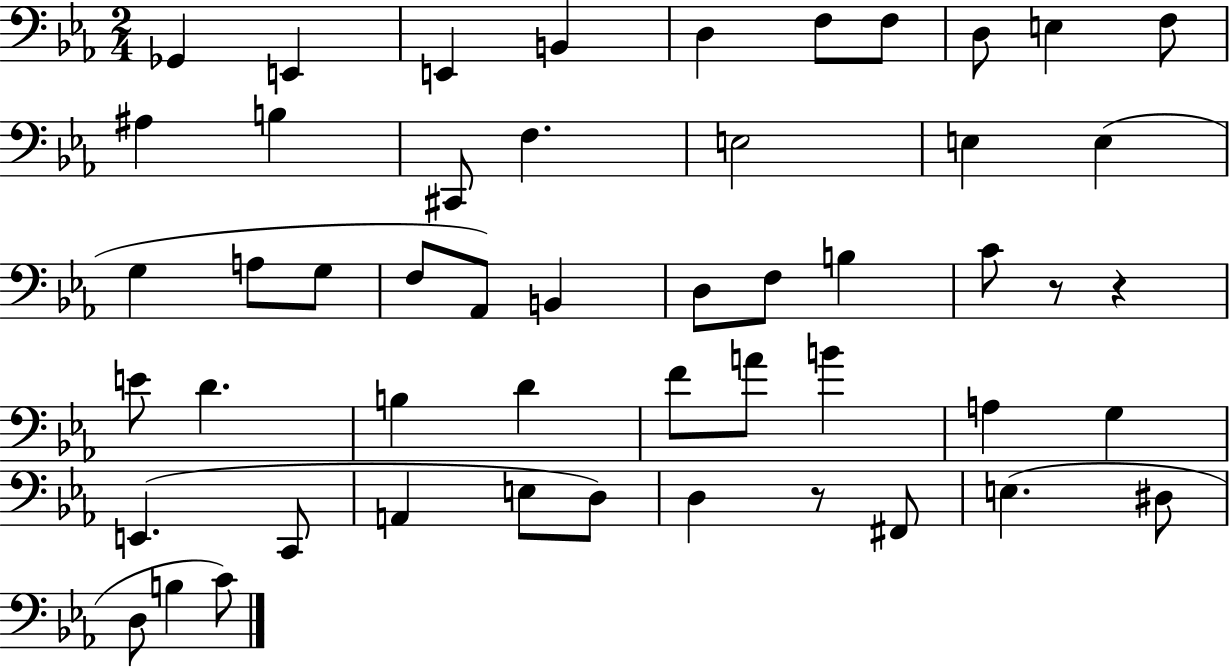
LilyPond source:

{
  \clef bass
  \numericTimeSignature
  \time 2/4
  \key ees \major
  ges,4 e,4 | e,4 b,4 | d4 f8 f8 | d8 e4 f8 | \break ais4 b4 | cis,8 f4. | e2 | e4 e4( | \break g4 a8 g8 | f8 aes,8) b,4 | d8 f8 b4 | c'8 r8 r4 | \break e'8 d'4. | b4 d'4 | f'8 a'8 b'4 | a4 g4 | \break e,4.( c,8 | a,4 e8 d8) | d4 r8 fis,8 | e4.( dis8 | \break d8 b4 c'8) | \bar "|."
}